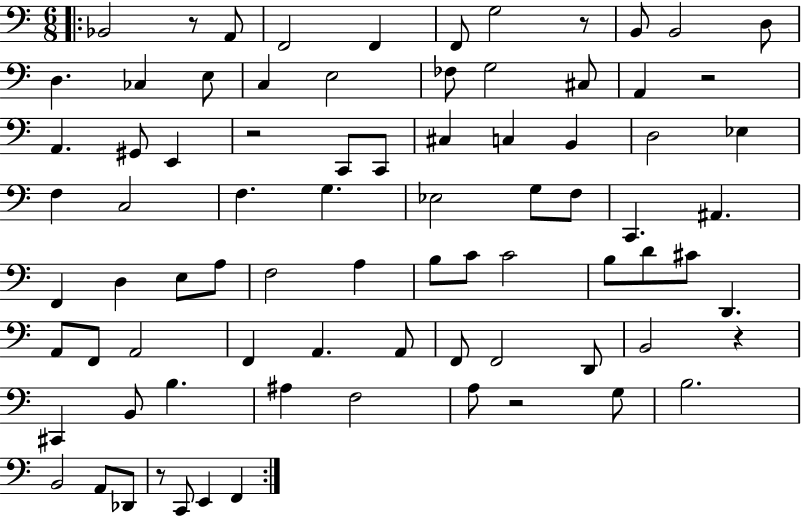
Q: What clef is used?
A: bass